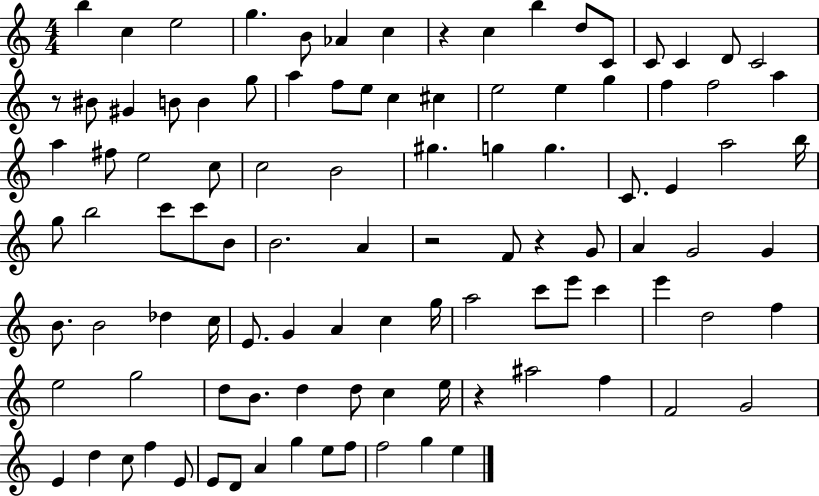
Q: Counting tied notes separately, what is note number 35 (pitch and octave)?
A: C5